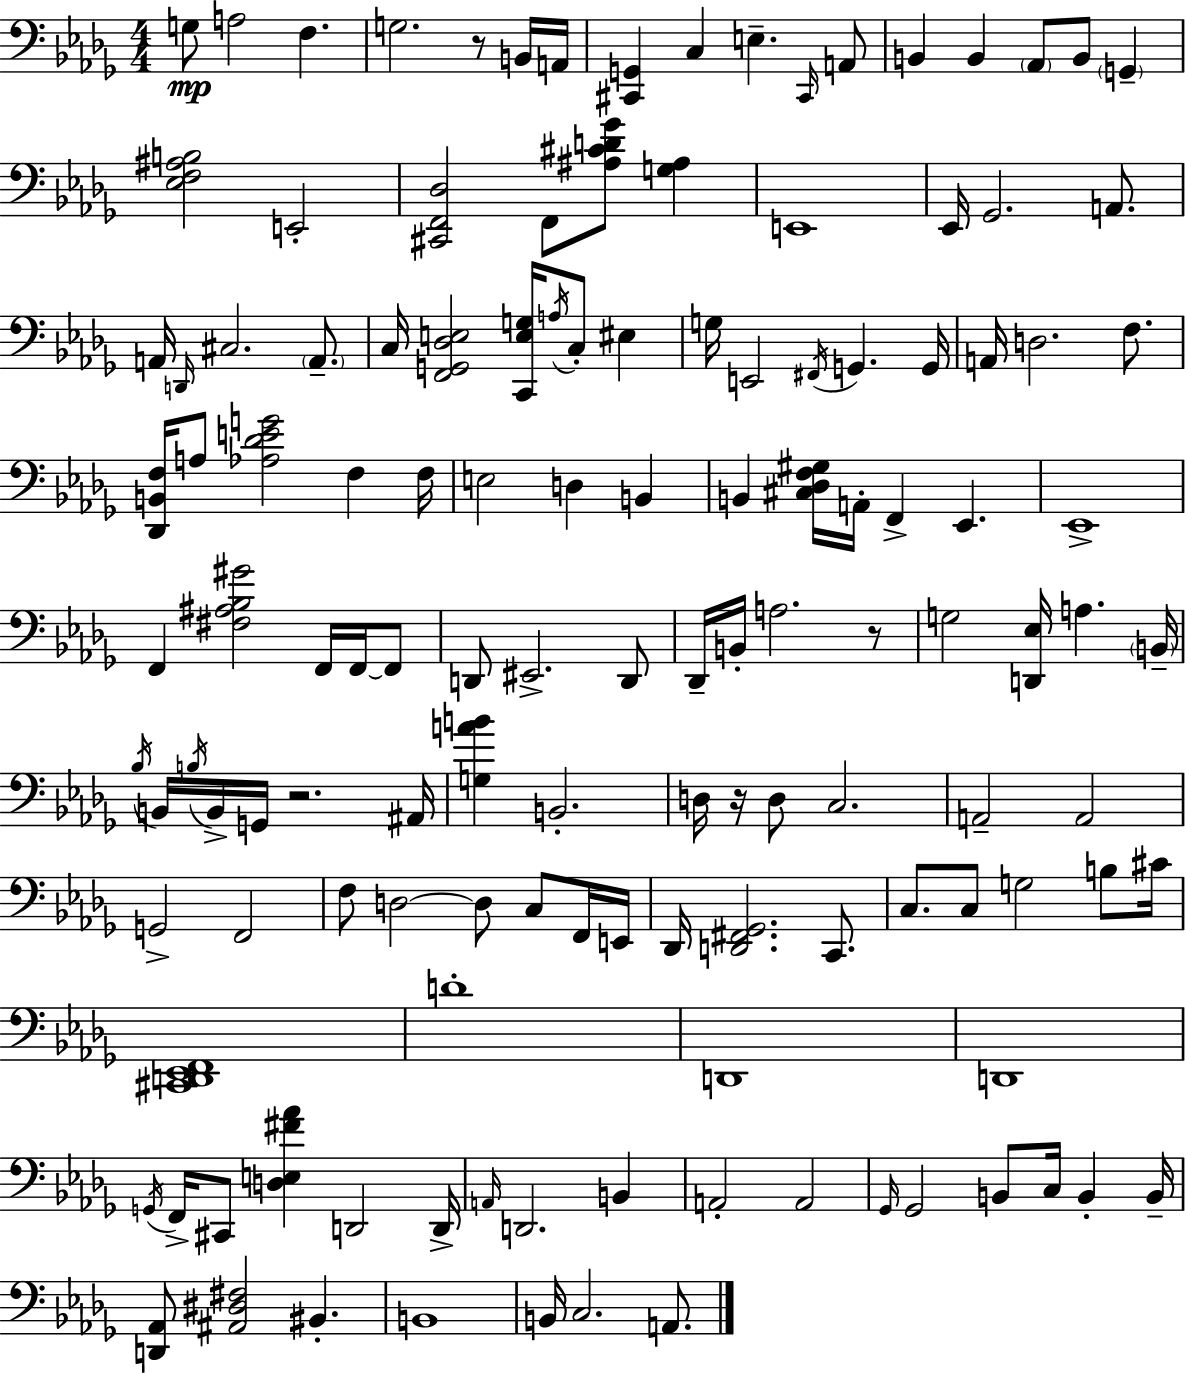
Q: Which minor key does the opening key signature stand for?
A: Bb minor